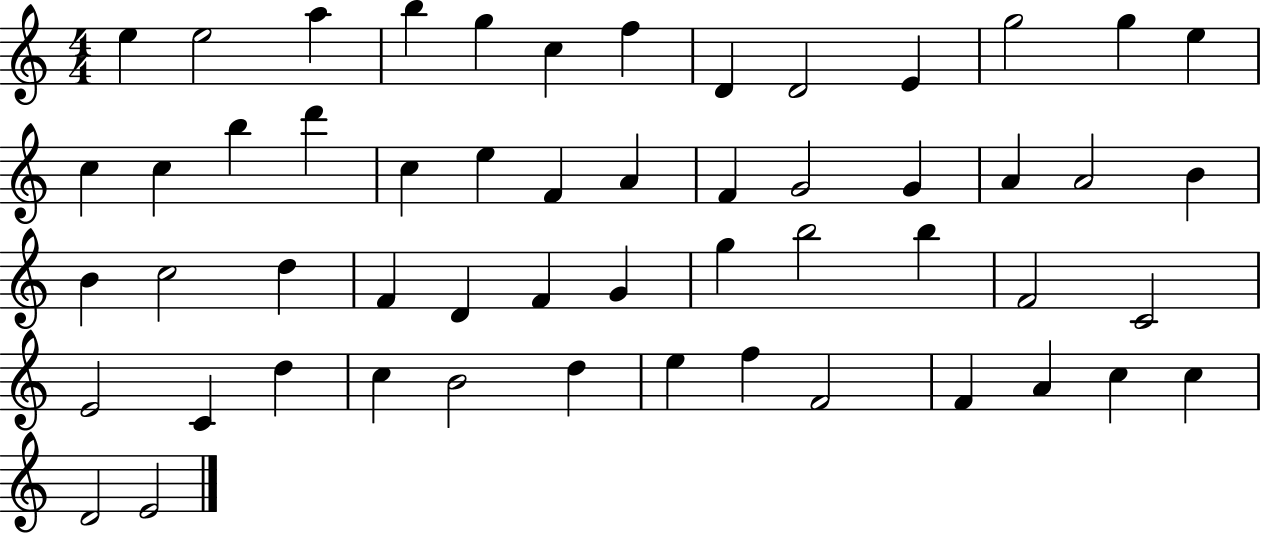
E5/q E5/h A5/q B5/q G5/q C5/q F5/q D4/q D4/h E4/q G5/h G5/q E5/q C5/q C5/q B5/q D6/q C5/q E5/q F4/q A4/q F4/q G4/h G4/q A4/q A4/h B4/q B4/q C5/h D5/q F4/q D4/q F4/q G4/q G5/q B5/h B5/q F4/h C4/h E4/h C4/q D5/q C5/q B4/h D5/q E5/q F5/q F4/h F4/q A4/q C5/q C5/q D4/h E4/h